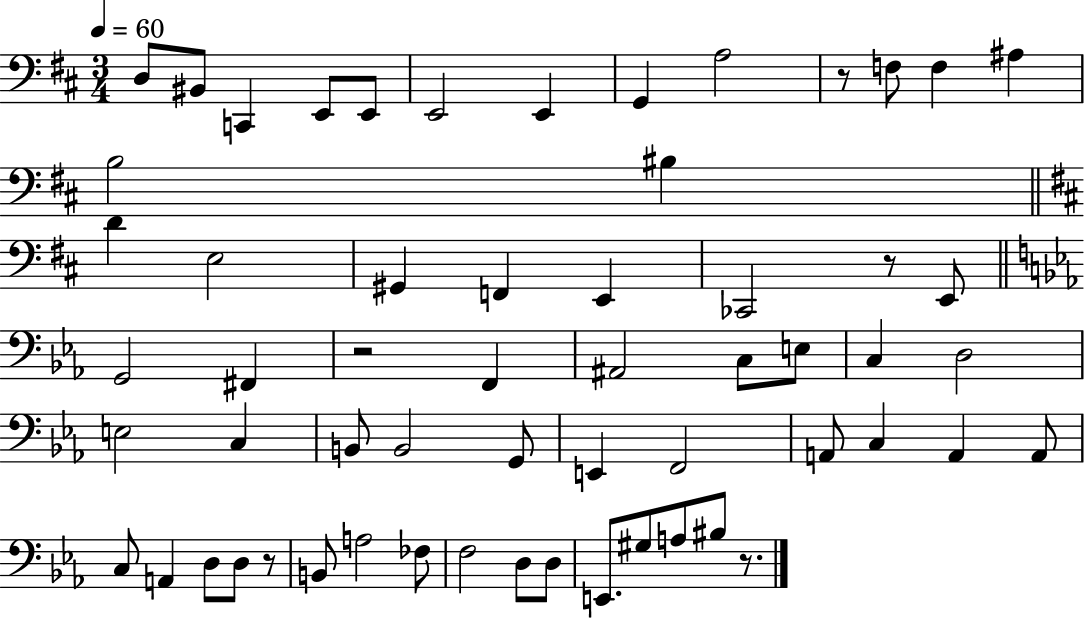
D3/e B#2/e C2/q E2/e E2/e E2/h E2/q G2/q A3/h R/e F3/e F3/q A#3/q B3/h B#3/q D4/q E3/h G#2/q F2/q E2/q Cb2/h R/e E2/e G2/h F#2/q R/h F2/q A#2/h C3/e E3/e C3/q D3/h E3/h C3/q B2/e B2/h G2/e E2/q F2/h A2/e C3/q A2/q A2/e C3/e A2/q D3/e D3/e R/e B2/e A3/h Fb3/e F3/h D3/e D3/e E2/e. G#3/e A3/e B#3/e R/e.